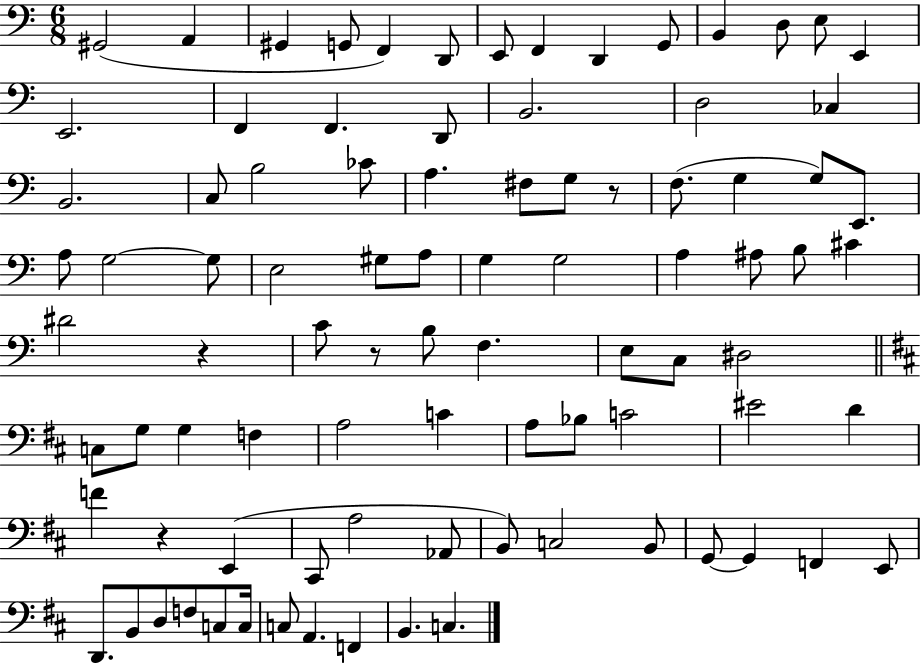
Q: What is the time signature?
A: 6/8